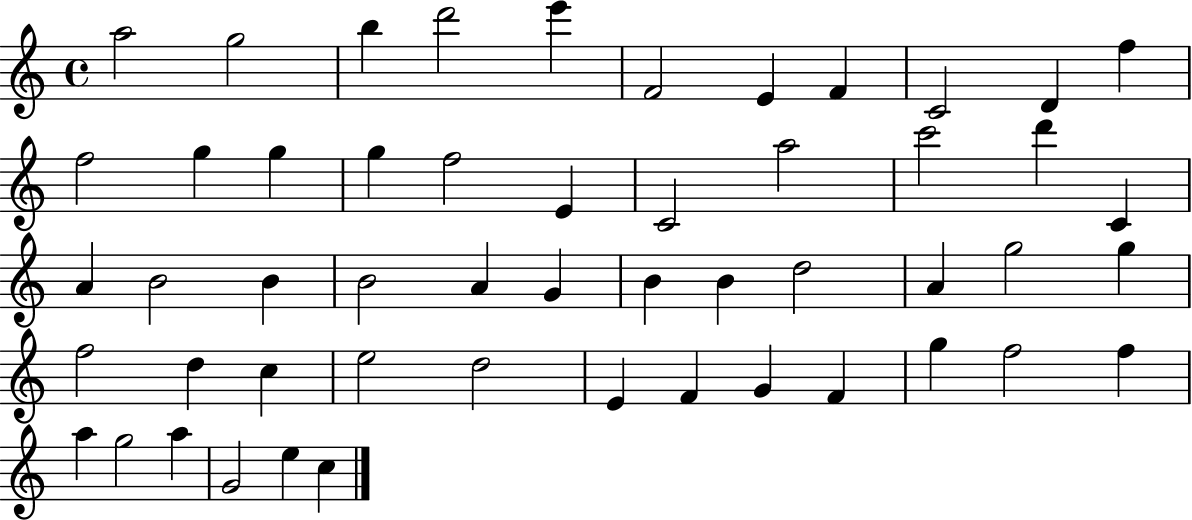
A5/h G5/h B5/q D6/h E6/q F4/h E4/q F4/q C4/h D4/q F5/q F5/h G5/q G5/q G5/q F5/h E4/q C4/h A5/h C6/h D6/q C4/q A4/q B4/h B4/q B4/h A4/q G4/q B4/q B4/q D5/h A4/q G5/h G5/q F5/h D5/q C5/q E5/h D5/h E4/q F4/q G4/q F4/q G5/q F5/h F5/q A5/q G5/h A5/q G4/h E5/q C5/q